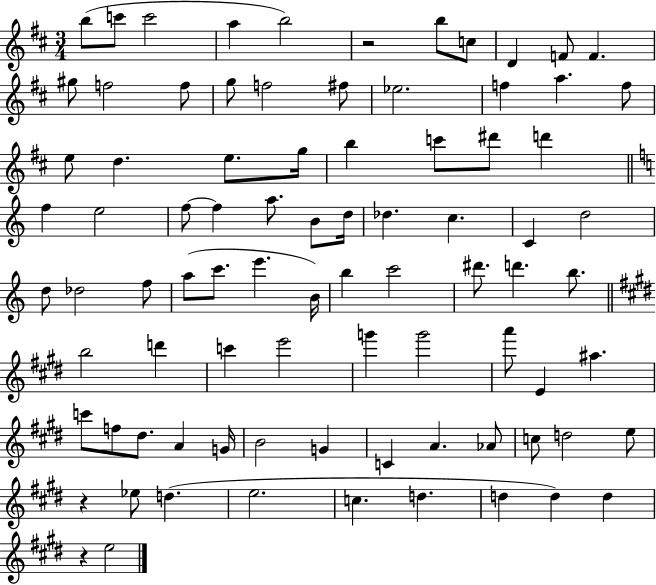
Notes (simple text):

B5/e C6/e C6/h A5/q B5/h R/h B5/e C5/e D4/q F4/e F4/q. G#5/e F5/h F5/e G5/e F5/h F#5/e Eb5/h. F5/q A5/q. F5/e E5/e D5/q. E5/e. G5/s B5/q C6/e D#6/e D6/q F5/q E5/h F5/e F5/q A5/e. B4/e D5/s Db5/q. C5/q. C4/q D5/h D5/e Db5/h F5/e A5/e C6/e. E6/q. B4/s B5/q C6/h D#6/e. D6/q. B5/e. B5/h D6/q C6/q E6/h G6/q G6/h A6/e E4/q A#5/q. C6/e F5/e D#5/e. A4/q G4/s B4/h G4/q C4/q A4/q. Ab4/e C5/e D5/h E5/e R/q Eb5/e D5/q. E5/h. C5/q. D5/q. D5/q D5/q D5/q R/q E5/h